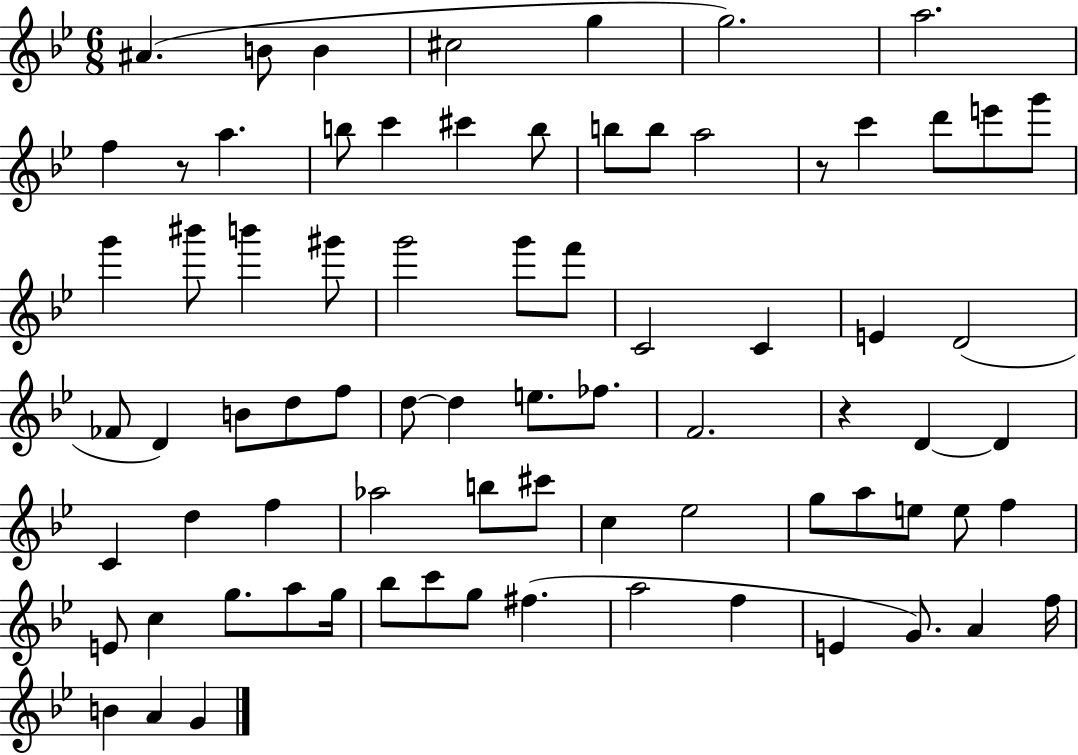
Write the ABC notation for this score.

X:1
T:
M:6/8
L:1/8
K:Bb
(^A3 =B =B2 | ^c4 g2 | g6) | a6 |
f2 z a3 | =b c'2 ^c'2 =b | =b =b a4 | z c'2 d' =e' g' |
g'2 ^b' =b'2 ^g' | g'4 g' f' | C4 C2 | =E2 (D4 |
_F D2) =B d =f | d- d2 =e3/2 _f3/2 | F6 | z2 D2- D2 |
C2 d2 f2 | _a4 =b ^c' | c2 e4 | g a =e =e f2 |
=E c2 g3/2 a g/2 | b c' g (^f3 | a4 f2 | =E2 G3/2) A2 f/2 |
=B2 A2 G2 |]